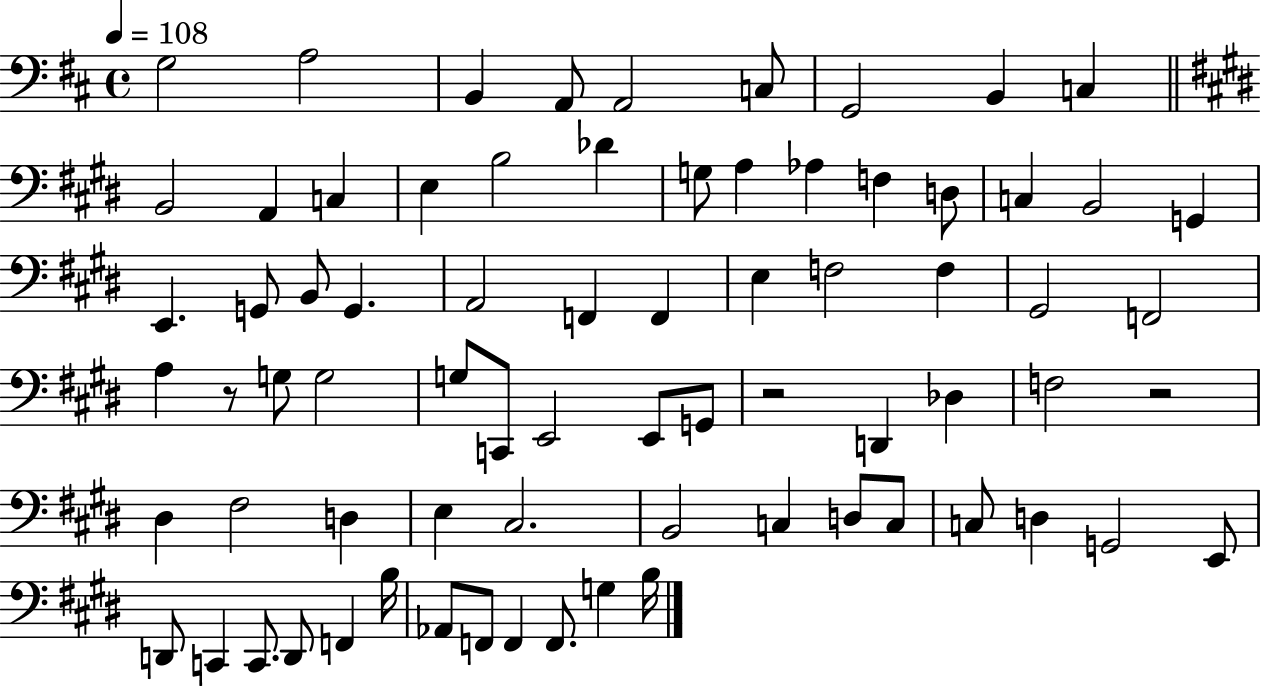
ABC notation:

X:1
T:
M:C
L:1/8
Q:1/4=108
K:D clef=bass
G,4 A,4 | B,,2 A,, A,,4 =C, | G,,4 B,,2 =C,2 ||
K:E clef=bass
B,,4 A,,2 =C,2 | E,2 B,4 _D2 | =G, A,2 _A,2 =F,2 =D, | =C,2 B,,4 =G,,2 |
E,,3 =G,, B,, =G,,3 | A,,4 =F,,2 =F,,2 | E,2 =F,4 =F,2 | G,,4 =F,,4 |
A,2 z =G, =G,4 | =G, =C,, E,,4 E,, =G,, | z4 =D,,2 _D,2 | =F,4 z4 |
D,2 F,4 =D,2 | E,2 C,6 | B,,4 =C,2 =D, =C, | =C, =D,2 =G,,4 E,, |
=D,, =C,,2 =C,,3/2 =D,, =F,,2 B,/2 | _A,, =F,, =F,,2 =F,,3/2 =G,2 B,/2 |]